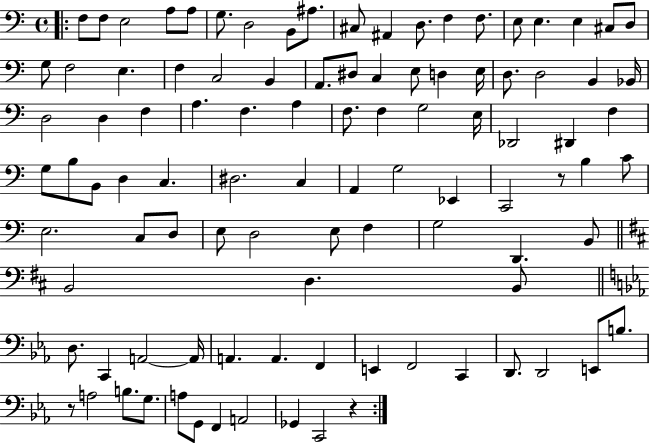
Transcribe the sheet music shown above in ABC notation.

X:1
T:
M:C
L:1/8
K:C clef=bass
|: F, F, E,4 A, A, | G,3/2 D,4 B,, ^A,3/2 | ^C, ^A,,2 D,3/2 F,2 F,3/2 | E, E,3 E,2 ^C, D, |
G, F,4 E,3 | F,2 C,4 B,,2 | A,,3/2 ^D, C,2 E, =D,2 E,/2 | D,3/2 D,4 B,,2 _B,,/2 |
D,4 D,2 F,2 | A,3 F,3 A,2 | F,3/2 F,2 G,4 E,/2 | _D,,4 ^D,,2 F,2 |
G, B, B,, D,2 C,3 | ^D,6 C,2 | A,,2 G,4 _E,,2 | C,,4 z B,2 C |
E,6 C, D, | E, D,4 E, F,2 | G,4 D,,3 B,, ||
K:D clef=bass
B,,4 D,3 B,, ||
K:Cm clef=bass
D,3/2 C,,2 =A,,4- =A,,/2 | =A,,3 =A,,3 F,,2 | =E,,2 F,,4 C,,2 | D,,3/2 D,,4 =E,, =B,3/2 |
z =A,4 =B,3/2 G,3/2 | =A, G,, F,,2 =A,,4 | _G,,2 C,,4 z2 :|